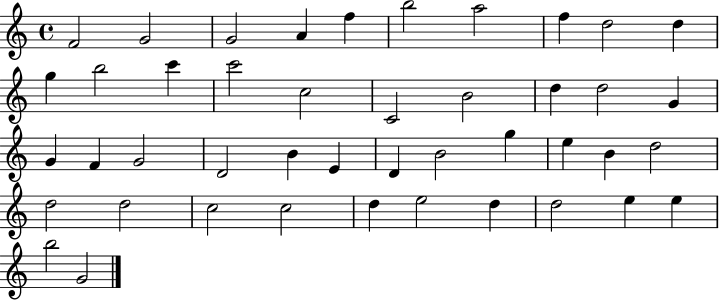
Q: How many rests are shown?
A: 0